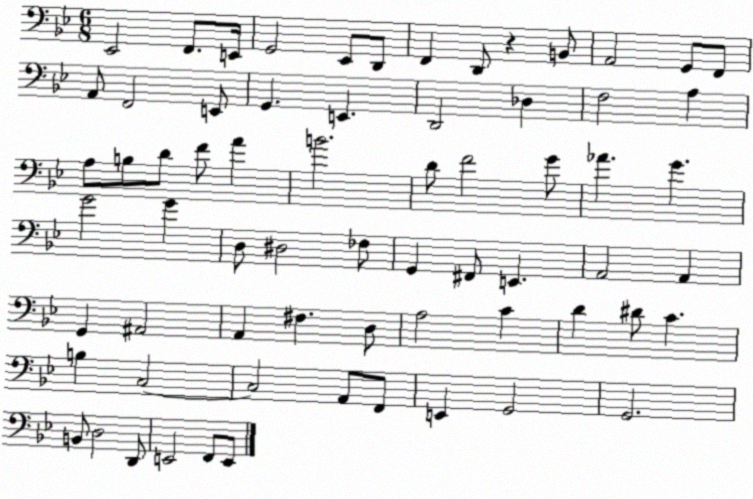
X:1
T:
M:6/8
L:1/8
K:Bb clef=bass
E,,4 F,,3/2 =E,,/2 | G,,4 E,, D,, | F,,2 D,, z2 =B,, | A,,4 G,, F,, |
A,, F,,4 =E,, | G,,3 =E,,3 | D,,4 _D,2 | F,4 A,2 |
A, =B, D F A2 | =B6 | D F4 G | _A3 G3 |
G4 G2 | D, ^D,4 _F, | G,,2 ^F,, =E,,3 | A,,4 A,,2 |
G,,2 ^A,,4 | A,,2 ^F,3 D, | A,4 C2 | D2 ^D C3 |
=B,2 C,4- | C,4 A,, F,, | =E,,2 G,,4 | G,,6 |
=B,, D,4 D,, | =E,,4 F,, =E,, |]